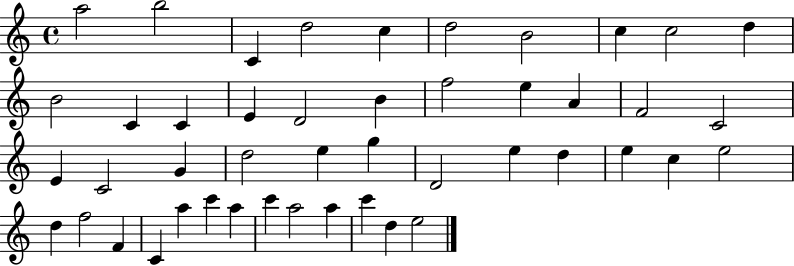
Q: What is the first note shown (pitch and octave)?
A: A5